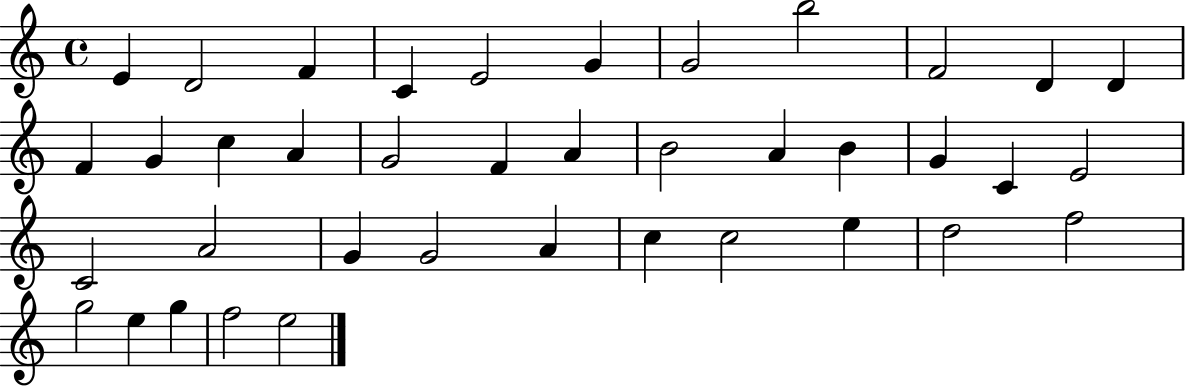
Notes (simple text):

E4/q D4/h F4/q C4/q E4/h G4/q G4/h B5/h F4/h D4/q D4/q F4/q G4/q C5/q A4/q G4/h F4/q A4/q B4/h A4/q B4/q G4/q C4/q E4/h C4/h A4/h G4/q G4/h A4/q C5/q C5/h E5/q D5/h F5/h G5/h E5/q G5/q F5/h E5/h